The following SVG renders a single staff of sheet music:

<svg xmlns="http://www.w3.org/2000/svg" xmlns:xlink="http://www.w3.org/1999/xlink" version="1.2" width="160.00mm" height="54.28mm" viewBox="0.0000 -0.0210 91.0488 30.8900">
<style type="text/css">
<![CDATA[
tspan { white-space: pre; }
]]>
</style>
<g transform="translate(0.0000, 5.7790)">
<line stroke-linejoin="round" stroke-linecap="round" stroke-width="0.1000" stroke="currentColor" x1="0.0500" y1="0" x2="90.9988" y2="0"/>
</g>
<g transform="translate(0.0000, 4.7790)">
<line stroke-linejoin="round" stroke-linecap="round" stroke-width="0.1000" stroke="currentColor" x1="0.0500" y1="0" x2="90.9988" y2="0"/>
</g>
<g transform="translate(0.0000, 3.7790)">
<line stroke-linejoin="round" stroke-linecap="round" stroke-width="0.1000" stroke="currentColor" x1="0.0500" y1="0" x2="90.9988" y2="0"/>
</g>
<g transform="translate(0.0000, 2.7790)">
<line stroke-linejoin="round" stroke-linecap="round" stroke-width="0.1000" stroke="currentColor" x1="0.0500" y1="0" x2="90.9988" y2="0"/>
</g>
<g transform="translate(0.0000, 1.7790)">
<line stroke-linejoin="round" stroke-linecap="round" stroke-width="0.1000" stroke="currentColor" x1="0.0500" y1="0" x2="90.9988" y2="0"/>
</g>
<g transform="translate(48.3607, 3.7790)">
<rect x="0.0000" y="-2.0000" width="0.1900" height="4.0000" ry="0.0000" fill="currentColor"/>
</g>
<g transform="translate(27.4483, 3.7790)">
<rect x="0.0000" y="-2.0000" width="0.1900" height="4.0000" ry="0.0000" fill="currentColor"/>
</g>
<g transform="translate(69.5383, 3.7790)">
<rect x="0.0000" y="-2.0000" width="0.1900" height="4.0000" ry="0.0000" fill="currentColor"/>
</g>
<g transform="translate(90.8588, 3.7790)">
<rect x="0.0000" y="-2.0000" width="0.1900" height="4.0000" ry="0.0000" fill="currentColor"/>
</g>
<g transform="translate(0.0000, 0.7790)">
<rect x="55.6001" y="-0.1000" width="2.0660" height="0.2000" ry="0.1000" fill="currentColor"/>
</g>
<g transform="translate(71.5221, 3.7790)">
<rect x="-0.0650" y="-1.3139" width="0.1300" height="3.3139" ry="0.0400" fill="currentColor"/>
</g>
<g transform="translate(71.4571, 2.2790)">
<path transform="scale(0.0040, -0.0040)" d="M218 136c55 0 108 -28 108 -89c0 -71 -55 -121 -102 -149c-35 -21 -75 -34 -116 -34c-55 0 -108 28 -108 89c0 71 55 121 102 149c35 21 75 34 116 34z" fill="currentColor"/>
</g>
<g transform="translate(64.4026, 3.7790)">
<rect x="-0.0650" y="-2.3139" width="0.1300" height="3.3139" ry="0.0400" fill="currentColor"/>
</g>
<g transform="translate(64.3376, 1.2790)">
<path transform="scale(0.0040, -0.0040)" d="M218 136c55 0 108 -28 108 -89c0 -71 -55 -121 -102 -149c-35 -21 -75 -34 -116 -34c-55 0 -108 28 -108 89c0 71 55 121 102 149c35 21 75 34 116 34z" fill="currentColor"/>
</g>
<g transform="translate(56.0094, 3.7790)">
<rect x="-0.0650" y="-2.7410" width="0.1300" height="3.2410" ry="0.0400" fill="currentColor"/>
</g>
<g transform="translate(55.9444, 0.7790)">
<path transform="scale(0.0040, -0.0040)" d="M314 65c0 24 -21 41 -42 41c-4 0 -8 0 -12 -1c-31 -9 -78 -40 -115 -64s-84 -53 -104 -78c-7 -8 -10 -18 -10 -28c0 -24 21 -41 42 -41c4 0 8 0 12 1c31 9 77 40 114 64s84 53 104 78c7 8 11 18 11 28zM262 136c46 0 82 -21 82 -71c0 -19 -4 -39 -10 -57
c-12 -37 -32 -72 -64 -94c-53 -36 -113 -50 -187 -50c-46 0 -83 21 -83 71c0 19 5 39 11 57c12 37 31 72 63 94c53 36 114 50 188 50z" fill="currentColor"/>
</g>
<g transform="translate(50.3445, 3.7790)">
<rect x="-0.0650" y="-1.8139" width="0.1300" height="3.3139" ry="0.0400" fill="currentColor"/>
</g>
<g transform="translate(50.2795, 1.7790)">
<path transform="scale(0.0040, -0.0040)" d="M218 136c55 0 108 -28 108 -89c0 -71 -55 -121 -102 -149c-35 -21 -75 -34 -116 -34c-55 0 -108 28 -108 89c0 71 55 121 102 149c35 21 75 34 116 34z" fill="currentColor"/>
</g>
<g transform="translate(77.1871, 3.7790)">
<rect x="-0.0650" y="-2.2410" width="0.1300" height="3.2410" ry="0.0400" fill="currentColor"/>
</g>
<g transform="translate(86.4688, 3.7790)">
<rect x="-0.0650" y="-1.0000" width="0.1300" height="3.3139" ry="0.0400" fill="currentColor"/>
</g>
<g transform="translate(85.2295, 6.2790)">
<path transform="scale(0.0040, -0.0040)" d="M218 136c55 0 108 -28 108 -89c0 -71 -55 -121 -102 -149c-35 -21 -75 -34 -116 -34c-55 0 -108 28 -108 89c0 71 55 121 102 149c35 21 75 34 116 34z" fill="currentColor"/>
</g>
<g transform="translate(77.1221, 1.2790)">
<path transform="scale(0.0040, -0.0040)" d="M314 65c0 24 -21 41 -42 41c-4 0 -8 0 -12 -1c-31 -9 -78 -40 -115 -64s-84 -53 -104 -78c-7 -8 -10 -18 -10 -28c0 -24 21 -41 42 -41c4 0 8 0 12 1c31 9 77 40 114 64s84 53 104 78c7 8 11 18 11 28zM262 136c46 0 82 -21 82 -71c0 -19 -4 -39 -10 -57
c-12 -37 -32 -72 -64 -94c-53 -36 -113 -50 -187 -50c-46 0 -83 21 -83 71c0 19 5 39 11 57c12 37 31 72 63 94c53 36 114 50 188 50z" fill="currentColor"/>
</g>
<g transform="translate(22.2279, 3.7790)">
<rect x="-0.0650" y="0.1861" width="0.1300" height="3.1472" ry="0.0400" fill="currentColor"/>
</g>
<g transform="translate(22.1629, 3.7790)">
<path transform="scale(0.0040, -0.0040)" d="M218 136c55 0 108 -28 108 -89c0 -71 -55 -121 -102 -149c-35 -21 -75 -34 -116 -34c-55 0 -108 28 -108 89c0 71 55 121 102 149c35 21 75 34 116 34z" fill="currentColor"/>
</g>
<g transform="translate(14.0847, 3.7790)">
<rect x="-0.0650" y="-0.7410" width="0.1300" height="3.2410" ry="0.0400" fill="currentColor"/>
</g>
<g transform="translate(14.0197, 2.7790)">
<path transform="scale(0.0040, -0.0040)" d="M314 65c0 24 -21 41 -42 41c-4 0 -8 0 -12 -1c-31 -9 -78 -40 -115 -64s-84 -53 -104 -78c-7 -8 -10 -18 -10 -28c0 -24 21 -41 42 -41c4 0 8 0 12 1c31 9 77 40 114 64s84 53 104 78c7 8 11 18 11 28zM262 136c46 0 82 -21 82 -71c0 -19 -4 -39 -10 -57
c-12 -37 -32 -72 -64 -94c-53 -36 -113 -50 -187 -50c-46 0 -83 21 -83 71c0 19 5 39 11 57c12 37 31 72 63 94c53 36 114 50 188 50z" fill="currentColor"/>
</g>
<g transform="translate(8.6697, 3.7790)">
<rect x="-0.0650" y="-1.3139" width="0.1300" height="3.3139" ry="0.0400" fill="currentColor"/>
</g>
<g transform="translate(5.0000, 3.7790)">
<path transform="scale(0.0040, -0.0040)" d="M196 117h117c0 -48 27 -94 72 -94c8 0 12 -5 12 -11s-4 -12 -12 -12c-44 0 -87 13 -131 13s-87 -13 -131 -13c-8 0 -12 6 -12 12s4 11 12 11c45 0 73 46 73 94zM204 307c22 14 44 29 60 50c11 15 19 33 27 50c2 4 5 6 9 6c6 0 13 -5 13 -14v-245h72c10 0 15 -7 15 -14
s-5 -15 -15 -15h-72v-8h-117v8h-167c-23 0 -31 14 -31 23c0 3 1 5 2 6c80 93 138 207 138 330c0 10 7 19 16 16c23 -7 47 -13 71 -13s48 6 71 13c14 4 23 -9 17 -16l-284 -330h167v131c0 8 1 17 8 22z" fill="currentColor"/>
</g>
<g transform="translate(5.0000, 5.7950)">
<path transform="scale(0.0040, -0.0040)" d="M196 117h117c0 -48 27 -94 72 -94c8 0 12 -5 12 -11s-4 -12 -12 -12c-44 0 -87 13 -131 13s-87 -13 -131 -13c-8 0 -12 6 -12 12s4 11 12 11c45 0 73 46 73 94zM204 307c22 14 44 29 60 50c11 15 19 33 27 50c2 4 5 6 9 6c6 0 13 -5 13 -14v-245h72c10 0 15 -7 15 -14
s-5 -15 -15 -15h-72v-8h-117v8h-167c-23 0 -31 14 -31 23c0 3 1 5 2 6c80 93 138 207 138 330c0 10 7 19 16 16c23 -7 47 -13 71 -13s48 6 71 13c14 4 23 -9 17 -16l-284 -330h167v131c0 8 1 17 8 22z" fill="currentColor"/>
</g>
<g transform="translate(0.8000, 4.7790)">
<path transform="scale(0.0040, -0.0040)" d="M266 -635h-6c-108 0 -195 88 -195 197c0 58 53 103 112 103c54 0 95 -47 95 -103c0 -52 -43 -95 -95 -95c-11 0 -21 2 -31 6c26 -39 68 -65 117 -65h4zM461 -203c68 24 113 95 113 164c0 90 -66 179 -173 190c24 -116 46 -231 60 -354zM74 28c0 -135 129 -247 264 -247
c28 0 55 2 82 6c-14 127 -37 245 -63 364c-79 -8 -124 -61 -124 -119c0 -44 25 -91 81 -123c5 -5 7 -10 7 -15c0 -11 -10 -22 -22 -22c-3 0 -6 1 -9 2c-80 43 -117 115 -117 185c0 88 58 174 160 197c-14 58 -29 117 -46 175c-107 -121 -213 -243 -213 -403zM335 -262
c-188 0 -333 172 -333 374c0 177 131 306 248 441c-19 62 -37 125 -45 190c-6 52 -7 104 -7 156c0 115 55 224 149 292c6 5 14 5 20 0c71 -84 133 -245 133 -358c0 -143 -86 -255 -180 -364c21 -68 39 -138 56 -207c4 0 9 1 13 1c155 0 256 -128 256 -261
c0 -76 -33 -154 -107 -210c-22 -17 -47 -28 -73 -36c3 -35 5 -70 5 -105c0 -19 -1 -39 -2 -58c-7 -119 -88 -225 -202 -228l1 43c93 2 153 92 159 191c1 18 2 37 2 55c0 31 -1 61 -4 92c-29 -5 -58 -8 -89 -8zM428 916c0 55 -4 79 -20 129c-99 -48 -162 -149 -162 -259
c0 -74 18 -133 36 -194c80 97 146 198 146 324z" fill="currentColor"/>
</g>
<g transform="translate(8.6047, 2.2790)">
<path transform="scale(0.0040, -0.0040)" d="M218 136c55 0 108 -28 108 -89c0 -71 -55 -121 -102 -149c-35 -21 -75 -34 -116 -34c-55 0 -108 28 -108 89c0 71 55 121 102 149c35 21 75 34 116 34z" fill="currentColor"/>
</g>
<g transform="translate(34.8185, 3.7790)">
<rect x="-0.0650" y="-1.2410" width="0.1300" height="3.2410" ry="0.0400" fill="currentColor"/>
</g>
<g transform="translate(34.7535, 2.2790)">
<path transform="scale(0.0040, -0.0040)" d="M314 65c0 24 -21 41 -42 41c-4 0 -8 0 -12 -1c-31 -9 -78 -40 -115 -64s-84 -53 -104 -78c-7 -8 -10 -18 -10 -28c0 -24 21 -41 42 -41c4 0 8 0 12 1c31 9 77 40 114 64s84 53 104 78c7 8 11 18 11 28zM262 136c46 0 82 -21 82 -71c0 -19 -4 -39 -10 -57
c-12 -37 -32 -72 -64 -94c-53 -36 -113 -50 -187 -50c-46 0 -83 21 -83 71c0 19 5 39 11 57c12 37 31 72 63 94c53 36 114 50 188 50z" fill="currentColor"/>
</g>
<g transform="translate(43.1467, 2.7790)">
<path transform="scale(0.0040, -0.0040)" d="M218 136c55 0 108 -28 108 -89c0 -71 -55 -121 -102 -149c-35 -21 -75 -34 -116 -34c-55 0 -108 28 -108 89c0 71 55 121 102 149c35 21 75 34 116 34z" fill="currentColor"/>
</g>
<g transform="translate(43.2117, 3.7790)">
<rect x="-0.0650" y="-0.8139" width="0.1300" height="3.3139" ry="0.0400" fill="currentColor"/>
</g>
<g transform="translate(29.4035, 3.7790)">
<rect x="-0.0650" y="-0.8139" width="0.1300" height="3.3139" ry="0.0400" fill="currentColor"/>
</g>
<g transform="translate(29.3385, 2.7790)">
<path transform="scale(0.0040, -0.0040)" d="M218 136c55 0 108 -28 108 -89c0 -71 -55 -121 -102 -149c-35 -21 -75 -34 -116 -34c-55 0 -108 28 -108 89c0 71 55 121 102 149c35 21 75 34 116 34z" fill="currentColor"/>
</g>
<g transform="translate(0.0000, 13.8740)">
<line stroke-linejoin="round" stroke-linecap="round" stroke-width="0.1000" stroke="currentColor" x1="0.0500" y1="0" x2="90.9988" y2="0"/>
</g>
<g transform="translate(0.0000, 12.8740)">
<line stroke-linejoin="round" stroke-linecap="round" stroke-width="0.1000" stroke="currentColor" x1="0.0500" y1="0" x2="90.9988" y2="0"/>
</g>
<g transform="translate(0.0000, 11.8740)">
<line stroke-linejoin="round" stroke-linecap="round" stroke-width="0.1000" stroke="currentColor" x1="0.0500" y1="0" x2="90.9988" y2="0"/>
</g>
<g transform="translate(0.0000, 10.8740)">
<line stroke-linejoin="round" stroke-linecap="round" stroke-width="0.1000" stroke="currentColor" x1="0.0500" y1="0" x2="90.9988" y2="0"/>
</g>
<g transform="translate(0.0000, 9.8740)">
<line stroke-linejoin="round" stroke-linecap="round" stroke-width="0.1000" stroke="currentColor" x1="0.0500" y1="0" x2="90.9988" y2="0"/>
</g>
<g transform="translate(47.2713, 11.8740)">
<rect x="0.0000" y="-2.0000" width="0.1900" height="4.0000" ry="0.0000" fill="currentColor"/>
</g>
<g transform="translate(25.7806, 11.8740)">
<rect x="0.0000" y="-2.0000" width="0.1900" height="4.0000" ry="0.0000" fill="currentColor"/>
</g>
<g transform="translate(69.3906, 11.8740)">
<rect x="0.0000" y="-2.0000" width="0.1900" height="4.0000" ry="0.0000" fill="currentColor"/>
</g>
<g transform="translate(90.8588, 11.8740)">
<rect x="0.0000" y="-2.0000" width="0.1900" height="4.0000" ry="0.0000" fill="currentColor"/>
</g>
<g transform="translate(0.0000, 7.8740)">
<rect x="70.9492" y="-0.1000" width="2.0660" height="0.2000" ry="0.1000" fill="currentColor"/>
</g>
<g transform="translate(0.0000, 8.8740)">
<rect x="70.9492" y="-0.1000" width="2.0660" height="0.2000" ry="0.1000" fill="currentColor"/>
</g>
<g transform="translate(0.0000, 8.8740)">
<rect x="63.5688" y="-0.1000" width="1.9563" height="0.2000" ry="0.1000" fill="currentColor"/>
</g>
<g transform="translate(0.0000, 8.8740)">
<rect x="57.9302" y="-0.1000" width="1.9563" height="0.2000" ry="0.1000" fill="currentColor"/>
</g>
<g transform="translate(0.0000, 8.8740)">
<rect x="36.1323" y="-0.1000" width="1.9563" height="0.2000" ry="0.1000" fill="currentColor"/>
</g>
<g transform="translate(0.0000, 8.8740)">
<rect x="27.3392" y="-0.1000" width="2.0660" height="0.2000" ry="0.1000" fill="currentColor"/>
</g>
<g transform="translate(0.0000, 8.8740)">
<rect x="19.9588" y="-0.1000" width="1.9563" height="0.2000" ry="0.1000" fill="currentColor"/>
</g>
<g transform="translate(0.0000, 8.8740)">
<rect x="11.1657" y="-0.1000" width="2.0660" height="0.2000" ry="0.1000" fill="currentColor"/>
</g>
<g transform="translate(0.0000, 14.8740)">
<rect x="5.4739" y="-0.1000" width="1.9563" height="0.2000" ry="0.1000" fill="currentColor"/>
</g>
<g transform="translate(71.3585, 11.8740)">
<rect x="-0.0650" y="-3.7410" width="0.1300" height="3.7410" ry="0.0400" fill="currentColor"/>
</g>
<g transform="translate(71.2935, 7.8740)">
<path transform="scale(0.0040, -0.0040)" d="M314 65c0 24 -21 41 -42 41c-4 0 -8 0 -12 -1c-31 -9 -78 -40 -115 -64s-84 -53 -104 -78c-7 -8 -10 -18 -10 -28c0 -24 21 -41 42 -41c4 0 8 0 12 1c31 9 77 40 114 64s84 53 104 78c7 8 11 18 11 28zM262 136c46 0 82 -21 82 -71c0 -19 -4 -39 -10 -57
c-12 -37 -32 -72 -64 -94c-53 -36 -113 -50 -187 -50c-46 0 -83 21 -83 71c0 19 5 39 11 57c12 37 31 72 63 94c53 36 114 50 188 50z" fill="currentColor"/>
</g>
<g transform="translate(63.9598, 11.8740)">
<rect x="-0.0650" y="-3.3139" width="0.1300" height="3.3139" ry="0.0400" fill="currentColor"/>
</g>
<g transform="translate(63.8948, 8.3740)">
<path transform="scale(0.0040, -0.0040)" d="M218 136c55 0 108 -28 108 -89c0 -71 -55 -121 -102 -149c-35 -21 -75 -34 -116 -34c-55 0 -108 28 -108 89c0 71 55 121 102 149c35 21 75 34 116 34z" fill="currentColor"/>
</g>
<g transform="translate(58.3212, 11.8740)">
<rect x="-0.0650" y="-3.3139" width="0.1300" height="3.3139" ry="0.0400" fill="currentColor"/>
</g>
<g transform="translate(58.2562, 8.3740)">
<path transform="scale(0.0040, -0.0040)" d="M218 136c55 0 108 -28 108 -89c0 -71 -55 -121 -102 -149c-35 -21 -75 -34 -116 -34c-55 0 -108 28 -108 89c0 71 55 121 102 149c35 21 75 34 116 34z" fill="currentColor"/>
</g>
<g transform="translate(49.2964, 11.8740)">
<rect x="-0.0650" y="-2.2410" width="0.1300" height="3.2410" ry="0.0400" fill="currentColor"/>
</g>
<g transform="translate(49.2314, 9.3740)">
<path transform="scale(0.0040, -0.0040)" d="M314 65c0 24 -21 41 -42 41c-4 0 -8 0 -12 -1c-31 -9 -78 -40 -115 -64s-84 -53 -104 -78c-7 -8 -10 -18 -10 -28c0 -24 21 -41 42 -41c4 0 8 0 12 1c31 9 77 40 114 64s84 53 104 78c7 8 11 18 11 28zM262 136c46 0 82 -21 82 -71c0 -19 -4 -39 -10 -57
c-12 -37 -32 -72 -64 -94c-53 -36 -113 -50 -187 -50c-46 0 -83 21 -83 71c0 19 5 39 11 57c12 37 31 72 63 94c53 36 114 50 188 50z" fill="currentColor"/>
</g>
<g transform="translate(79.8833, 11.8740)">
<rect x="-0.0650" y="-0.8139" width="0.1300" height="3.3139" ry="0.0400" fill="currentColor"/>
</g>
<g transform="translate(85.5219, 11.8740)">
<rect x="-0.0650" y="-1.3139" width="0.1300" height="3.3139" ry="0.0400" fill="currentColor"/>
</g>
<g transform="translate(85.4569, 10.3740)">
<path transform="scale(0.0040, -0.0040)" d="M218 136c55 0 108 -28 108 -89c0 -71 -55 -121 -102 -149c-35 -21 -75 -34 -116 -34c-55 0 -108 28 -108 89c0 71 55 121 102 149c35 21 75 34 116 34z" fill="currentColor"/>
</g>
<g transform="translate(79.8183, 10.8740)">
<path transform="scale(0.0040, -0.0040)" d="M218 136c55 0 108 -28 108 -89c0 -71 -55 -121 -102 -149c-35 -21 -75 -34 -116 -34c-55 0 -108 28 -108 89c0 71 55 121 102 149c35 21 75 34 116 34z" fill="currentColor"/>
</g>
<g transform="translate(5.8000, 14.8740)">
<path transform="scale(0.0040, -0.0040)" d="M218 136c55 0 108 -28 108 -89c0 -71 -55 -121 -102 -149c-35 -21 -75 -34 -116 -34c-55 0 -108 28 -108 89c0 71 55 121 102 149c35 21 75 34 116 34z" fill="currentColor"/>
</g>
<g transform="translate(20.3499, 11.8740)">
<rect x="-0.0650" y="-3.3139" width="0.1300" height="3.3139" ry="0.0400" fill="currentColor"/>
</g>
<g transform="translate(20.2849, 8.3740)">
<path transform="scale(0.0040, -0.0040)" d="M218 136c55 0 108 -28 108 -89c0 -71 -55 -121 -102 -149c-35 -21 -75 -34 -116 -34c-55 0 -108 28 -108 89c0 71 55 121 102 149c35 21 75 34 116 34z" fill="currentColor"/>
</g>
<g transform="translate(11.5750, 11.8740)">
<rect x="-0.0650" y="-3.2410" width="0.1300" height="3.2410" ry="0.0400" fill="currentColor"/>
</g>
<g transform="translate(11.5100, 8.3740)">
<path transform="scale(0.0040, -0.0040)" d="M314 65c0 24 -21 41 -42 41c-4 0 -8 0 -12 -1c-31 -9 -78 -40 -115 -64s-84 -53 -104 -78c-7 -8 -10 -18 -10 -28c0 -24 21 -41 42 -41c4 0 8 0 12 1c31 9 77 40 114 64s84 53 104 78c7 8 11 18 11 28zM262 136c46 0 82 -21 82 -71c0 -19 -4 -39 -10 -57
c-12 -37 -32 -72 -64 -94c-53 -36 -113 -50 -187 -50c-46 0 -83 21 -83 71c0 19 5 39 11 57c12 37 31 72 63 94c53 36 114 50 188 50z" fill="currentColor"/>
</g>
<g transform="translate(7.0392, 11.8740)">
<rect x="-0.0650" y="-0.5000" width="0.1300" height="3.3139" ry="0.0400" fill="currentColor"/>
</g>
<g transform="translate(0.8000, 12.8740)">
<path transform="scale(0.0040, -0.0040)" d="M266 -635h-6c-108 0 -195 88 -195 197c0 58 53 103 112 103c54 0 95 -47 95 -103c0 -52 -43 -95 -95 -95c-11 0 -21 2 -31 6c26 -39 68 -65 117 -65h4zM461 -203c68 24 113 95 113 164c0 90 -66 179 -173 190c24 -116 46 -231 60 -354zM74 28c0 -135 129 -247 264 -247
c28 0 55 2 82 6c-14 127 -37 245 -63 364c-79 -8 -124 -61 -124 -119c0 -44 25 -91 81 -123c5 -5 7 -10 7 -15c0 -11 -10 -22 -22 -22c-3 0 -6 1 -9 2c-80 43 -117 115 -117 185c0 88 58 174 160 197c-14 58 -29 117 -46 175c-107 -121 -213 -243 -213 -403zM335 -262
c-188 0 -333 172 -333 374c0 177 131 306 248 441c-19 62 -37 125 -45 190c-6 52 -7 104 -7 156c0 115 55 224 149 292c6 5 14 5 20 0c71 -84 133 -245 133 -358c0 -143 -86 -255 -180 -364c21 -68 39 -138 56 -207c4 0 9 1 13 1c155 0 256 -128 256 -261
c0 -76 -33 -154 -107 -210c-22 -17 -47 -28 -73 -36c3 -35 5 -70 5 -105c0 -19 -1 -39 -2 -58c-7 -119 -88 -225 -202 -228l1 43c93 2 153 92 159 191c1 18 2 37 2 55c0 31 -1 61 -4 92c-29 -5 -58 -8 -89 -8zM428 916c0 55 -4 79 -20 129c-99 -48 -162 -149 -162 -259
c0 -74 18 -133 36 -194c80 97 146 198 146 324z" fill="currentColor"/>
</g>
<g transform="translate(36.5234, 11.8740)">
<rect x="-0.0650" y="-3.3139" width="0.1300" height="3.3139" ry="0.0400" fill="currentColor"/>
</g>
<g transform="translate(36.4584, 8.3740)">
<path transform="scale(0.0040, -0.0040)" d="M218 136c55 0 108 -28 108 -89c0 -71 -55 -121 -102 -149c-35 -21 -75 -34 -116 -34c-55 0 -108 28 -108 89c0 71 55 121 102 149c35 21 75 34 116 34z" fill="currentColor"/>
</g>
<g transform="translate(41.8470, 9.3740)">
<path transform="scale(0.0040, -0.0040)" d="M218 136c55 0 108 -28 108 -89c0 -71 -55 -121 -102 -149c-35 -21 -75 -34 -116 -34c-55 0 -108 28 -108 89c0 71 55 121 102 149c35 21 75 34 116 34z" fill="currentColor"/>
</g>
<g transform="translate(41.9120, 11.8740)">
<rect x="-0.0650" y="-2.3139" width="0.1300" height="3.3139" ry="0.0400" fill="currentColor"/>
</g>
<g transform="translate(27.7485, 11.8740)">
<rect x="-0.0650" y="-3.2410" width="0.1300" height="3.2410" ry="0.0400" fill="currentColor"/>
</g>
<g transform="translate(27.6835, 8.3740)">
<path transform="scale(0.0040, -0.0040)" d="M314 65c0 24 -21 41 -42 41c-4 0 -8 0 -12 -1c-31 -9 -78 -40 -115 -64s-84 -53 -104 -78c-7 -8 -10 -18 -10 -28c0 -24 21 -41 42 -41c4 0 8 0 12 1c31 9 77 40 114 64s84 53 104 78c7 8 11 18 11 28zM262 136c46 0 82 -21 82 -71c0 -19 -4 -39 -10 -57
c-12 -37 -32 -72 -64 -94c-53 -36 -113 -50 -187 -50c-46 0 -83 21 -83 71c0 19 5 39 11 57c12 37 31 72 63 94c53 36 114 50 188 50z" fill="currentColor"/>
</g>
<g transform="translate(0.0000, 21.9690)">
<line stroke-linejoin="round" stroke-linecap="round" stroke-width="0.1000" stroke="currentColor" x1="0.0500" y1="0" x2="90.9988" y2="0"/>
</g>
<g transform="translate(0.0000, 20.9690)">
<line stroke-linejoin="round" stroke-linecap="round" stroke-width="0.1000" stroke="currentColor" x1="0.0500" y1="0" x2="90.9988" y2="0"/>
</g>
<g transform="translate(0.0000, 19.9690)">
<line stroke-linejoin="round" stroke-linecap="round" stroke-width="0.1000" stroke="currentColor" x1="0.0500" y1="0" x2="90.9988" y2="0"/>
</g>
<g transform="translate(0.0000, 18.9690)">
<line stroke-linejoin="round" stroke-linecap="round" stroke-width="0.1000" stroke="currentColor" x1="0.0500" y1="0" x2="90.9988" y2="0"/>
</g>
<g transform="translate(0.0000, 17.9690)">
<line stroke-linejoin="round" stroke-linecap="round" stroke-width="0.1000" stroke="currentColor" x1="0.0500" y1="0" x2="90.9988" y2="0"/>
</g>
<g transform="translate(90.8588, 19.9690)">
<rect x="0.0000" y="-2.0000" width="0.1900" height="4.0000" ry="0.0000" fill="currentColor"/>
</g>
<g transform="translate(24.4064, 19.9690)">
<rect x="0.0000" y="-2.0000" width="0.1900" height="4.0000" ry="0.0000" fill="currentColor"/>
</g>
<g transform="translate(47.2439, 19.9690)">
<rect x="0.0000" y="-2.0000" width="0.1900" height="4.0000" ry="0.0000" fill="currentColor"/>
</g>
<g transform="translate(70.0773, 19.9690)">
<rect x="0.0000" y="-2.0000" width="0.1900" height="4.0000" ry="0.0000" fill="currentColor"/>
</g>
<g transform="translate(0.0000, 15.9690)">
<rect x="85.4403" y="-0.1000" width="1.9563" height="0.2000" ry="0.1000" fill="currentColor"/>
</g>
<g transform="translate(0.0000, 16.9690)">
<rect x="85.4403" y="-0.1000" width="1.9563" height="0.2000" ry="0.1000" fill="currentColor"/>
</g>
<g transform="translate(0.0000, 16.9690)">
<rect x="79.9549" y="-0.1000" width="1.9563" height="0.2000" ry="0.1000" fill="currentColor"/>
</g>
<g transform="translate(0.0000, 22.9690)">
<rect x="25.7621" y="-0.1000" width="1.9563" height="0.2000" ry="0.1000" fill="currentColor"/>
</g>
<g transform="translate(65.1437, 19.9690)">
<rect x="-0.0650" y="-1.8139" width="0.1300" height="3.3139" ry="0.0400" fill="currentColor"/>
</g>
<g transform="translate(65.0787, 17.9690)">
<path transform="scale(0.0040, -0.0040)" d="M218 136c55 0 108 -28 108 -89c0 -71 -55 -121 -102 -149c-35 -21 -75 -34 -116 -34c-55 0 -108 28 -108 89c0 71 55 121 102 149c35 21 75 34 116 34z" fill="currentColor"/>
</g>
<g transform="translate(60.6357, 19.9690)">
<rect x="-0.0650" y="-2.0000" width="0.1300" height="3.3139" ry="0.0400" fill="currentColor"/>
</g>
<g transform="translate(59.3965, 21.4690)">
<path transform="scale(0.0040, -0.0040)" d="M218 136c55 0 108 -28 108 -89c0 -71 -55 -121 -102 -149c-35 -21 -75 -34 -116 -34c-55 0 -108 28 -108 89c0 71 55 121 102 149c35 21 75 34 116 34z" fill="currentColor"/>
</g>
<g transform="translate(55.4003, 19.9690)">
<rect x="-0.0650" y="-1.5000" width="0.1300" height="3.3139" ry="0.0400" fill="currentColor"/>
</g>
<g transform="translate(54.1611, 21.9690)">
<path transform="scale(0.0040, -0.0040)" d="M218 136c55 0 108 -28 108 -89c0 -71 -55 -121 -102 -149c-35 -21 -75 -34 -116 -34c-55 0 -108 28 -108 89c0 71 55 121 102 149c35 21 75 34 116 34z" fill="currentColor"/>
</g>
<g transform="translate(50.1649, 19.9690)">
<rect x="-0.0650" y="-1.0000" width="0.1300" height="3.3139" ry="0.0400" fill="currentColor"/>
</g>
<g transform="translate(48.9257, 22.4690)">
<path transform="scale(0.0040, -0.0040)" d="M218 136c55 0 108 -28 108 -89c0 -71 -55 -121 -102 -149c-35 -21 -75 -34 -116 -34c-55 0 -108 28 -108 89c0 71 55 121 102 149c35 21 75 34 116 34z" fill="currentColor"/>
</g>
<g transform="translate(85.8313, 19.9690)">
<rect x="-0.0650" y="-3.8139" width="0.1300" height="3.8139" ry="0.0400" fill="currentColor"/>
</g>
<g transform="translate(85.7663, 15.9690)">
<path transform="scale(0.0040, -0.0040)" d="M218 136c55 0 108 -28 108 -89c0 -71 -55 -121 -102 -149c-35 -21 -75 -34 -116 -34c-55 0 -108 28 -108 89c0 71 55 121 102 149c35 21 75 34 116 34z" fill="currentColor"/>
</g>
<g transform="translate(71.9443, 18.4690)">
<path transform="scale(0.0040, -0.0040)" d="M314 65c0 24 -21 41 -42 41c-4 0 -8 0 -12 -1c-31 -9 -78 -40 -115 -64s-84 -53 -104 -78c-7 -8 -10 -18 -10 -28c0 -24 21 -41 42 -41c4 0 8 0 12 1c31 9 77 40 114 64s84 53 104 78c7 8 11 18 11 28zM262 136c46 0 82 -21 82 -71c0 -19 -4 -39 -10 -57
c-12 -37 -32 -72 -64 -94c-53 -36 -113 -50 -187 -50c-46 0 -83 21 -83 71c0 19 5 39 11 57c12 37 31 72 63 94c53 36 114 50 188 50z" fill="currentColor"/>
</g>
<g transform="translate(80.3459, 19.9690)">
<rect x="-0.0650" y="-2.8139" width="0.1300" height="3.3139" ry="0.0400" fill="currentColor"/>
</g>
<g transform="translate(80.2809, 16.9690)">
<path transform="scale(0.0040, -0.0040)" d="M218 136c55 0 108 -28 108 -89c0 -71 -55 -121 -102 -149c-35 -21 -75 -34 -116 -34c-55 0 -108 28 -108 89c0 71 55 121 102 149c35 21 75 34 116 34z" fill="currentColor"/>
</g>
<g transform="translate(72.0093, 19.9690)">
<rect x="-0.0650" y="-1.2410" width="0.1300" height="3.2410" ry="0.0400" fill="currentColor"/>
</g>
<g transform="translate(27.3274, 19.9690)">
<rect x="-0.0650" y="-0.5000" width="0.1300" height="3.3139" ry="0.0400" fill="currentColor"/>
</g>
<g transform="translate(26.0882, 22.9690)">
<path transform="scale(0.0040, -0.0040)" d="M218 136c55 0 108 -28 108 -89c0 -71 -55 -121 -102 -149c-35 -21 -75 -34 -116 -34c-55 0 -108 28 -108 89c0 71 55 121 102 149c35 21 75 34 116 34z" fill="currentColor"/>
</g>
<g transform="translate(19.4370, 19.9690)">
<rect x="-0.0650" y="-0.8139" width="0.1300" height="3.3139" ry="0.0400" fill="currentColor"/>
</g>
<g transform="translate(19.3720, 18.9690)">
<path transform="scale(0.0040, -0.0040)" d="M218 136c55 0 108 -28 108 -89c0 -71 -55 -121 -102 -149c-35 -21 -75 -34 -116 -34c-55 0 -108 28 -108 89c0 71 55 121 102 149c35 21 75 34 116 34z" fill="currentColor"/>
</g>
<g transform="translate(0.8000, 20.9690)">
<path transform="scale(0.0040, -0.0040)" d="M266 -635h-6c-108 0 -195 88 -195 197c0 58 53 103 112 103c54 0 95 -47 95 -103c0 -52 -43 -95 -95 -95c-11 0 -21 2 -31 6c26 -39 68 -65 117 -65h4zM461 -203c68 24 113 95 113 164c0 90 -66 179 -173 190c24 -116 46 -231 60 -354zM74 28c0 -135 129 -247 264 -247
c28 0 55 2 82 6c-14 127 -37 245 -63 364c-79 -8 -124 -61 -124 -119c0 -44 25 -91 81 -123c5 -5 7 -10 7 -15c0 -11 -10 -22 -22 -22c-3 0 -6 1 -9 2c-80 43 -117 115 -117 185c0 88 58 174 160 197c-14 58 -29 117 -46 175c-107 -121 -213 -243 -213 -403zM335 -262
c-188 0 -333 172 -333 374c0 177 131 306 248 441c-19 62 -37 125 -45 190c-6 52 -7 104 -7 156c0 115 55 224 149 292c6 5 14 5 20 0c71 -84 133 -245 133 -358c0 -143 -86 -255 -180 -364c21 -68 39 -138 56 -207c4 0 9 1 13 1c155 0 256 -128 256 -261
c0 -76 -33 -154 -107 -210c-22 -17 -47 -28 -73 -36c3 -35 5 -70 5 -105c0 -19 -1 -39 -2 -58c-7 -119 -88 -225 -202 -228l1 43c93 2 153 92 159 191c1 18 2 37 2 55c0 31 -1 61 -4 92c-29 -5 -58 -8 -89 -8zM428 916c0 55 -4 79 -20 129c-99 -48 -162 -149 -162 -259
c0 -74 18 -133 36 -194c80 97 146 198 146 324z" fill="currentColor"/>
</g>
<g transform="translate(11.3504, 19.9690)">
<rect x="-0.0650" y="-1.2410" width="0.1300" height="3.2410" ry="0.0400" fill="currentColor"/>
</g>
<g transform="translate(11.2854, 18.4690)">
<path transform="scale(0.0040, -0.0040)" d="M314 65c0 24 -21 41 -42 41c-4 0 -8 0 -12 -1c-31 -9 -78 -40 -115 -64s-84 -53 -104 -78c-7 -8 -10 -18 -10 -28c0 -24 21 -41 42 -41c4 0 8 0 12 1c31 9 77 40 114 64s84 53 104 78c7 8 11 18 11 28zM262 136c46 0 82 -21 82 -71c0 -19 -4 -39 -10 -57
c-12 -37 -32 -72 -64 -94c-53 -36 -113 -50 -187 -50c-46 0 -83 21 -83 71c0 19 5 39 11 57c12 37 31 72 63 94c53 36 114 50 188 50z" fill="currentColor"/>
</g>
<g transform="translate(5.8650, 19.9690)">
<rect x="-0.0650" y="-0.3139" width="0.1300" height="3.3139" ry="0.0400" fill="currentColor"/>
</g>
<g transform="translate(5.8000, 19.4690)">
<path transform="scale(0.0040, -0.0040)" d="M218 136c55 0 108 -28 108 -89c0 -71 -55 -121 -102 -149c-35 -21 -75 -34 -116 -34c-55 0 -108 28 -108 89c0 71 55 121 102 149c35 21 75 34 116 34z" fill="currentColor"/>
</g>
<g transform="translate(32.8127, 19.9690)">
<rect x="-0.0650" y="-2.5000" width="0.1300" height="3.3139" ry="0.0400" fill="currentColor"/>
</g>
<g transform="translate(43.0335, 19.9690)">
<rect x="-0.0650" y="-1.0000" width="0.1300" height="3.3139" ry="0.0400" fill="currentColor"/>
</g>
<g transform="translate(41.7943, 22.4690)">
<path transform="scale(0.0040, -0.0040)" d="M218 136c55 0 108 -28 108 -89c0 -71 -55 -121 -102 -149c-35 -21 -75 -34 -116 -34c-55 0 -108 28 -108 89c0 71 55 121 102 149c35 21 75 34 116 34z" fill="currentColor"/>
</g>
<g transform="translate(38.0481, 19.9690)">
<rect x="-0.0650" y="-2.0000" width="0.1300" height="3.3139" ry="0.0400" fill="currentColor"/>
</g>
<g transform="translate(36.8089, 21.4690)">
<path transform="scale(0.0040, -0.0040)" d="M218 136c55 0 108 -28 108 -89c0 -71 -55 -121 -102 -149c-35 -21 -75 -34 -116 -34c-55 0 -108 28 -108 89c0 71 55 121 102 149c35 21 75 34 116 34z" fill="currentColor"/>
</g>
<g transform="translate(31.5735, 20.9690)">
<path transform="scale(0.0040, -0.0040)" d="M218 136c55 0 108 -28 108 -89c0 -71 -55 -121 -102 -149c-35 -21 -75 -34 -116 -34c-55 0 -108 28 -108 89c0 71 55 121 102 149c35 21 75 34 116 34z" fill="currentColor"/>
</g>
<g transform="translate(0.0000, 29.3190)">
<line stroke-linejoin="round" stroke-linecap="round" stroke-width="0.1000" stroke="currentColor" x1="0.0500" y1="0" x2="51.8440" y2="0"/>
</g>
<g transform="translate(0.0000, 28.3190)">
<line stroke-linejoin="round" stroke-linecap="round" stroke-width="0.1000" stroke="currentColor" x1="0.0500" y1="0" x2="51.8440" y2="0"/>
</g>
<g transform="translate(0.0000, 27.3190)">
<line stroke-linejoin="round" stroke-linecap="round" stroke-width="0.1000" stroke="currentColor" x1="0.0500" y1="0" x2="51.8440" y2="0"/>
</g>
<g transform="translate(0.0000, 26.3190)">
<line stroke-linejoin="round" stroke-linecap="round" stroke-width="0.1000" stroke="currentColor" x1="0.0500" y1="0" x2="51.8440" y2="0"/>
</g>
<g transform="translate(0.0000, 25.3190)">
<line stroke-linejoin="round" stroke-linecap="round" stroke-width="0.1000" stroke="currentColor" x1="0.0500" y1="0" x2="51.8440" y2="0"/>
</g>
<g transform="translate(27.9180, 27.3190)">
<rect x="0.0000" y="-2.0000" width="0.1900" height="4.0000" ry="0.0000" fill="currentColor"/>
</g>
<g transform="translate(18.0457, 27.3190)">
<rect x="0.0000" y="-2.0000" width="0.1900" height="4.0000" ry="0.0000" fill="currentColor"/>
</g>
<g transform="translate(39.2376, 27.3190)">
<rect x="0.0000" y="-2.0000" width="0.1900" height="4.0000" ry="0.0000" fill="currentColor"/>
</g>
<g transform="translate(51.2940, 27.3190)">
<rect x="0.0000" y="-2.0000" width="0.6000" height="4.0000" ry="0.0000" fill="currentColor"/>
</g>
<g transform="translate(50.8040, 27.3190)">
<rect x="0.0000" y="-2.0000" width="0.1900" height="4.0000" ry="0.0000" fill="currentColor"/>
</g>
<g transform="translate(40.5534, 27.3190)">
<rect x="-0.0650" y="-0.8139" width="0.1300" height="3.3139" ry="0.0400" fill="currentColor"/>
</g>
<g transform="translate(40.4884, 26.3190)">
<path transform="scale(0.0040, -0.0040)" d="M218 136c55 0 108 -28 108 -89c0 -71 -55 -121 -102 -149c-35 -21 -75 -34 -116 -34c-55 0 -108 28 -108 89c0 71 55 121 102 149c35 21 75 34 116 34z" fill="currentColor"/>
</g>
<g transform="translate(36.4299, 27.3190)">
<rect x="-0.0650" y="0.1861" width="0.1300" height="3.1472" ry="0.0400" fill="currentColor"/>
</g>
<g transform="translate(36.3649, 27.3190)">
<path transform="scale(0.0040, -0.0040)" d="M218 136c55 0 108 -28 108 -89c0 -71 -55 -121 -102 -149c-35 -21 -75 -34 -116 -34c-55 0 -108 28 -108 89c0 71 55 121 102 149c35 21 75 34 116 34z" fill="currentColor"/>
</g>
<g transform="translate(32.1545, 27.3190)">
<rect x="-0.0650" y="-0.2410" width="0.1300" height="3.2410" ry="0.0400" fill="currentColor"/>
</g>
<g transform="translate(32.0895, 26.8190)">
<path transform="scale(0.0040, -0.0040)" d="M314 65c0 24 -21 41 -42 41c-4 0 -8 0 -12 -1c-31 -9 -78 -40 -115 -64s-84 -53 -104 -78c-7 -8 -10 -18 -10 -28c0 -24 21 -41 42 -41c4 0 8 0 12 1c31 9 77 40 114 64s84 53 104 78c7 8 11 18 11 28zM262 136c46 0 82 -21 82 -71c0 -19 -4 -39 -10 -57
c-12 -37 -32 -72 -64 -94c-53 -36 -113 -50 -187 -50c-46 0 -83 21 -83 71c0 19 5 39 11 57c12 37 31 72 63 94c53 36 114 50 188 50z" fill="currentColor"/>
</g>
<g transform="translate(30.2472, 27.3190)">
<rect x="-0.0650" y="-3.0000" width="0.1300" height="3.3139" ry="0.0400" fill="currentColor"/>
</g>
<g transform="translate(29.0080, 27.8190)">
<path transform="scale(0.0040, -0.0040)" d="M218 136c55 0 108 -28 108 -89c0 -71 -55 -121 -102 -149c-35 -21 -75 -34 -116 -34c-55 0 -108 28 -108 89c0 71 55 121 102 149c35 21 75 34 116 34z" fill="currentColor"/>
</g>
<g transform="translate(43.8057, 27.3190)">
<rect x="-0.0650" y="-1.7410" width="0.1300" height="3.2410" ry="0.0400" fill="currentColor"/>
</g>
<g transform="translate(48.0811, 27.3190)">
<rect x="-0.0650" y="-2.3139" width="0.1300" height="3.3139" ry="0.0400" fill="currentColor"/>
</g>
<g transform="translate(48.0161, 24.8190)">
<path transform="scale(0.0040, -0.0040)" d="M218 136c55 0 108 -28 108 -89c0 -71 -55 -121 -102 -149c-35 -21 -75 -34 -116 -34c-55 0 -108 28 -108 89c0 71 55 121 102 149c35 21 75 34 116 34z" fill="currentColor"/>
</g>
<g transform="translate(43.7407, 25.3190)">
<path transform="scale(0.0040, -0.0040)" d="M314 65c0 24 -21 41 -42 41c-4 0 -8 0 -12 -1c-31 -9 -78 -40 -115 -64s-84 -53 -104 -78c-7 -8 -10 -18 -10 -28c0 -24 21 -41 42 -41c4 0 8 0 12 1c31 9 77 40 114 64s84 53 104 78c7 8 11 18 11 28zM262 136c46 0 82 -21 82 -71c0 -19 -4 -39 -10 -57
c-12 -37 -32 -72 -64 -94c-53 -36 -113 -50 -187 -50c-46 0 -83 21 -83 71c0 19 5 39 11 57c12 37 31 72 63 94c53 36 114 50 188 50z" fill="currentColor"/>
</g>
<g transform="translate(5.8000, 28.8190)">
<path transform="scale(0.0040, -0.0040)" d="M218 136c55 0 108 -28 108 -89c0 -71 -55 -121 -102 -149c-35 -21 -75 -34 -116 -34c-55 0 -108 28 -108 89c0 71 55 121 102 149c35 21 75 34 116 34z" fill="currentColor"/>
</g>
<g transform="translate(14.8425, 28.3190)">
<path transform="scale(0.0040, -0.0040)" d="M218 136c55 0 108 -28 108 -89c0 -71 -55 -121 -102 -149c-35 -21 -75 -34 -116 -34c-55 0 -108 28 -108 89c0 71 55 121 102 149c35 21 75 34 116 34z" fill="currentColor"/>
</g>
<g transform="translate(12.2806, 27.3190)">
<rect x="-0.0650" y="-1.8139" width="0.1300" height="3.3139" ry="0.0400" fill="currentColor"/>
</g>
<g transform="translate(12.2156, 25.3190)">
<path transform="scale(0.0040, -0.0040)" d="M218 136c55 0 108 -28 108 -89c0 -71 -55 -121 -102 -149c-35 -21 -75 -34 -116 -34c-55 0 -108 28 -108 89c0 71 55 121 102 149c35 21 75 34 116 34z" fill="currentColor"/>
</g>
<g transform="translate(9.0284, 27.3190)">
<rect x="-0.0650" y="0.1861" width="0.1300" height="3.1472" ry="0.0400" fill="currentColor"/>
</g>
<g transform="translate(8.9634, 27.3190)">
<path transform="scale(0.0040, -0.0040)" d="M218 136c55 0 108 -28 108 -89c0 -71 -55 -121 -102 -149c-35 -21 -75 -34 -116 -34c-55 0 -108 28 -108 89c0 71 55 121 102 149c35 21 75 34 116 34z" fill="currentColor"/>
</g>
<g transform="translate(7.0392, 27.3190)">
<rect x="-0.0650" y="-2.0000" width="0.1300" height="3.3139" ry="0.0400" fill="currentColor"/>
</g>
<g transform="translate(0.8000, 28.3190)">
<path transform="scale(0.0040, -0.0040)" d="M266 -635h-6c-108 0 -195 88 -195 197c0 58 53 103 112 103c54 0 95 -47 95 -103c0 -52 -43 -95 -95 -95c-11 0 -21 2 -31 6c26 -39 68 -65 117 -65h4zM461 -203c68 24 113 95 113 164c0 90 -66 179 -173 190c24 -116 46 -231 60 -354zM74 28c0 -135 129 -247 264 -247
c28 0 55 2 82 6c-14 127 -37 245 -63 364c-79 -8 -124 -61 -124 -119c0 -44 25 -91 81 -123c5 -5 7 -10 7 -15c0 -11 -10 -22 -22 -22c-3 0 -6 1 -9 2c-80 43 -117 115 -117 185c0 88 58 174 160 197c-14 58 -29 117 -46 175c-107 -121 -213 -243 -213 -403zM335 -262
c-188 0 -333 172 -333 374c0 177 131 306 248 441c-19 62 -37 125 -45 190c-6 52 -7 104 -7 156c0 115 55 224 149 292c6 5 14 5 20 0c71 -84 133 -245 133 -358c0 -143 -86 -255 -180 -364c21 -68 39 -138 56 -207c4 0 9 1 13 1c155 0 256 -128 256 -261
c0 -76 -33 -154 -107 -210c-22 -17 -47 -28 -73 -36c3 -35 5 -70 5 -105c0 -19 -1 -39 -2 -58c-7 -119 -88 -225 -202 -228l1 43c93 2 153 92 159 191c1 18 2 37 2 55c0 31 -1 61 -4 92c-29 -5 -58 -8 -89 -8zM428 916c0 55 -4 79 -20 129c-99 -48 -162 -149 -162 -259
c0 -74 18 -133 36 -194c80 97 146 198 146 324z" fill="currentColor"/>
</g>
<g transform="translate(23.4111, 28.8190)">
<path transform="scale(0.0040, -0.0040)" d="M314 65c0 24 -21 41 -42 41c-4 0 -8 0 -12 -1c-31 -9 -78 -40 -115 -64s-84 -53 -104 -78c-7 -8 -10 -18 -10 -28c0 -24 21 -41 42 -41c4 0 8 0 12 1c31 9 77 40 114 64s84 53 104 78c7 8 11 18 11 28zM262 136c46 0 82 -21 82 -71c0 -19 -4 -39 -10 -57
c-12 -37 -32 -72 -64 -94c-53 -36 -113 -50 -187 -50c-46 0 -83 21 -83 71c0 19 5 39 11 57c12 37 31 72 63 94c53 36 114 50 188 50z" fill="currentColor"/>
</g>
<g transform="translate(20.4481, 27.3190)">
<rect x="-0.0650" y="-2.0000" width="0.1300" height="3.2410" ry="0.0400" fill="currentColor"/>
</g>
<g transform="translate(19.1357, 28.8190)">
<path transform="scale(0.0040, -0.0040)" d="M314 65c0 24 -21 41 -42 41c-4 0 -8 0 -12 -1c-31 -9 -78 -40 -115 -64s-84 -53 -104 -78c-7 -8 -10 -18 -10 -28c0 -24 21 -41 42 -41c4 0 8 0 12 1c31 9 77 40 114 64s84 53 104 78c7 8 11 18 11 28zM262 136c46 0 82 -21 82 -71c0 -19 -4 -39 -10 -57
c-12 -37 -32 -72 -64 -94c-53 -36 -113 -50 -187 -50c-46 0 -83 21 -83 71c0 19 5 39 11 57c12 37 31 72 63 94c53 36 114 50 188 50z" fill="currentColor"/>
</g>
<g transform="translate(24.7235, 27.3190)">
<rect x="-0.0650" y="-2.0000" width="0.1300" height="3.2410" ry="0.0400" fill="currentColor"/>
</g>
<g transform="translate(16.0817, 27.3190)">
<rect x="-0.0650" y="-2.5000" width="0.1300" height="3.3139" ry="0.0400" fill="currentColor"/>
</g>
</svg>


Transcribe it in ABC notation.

X:1
T:
M:4/4
L:1/8
K:C
e2 d4 B2 | d2 e4 d2 | f2 a4 g2 | e2 g4 D2 |
C2 b4 b2 | b4 b2 g2 | g4 b2 b2 | c'4 d2 e2 |
c2 e4 d2 | C2 G2 F2 D2 | D2 E2 F2 f2 | e4 a2 c'2 |
F2 B2 f2 G2 | F4 F4 | A2 c4 B2 | d2 f4 g2 |]